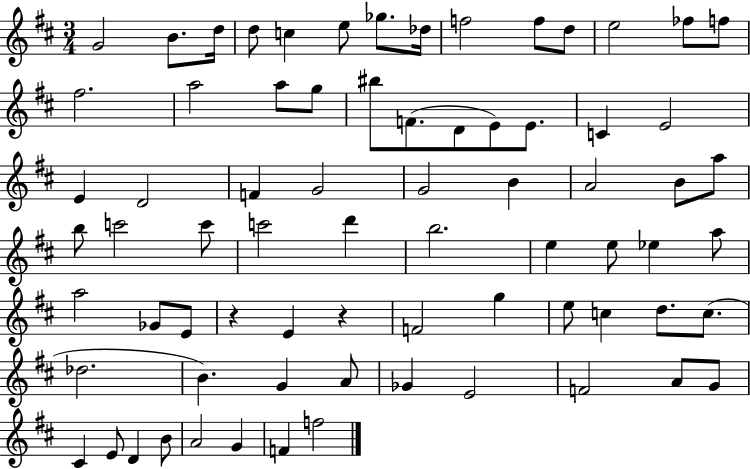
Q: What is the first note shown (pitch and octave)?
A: G4